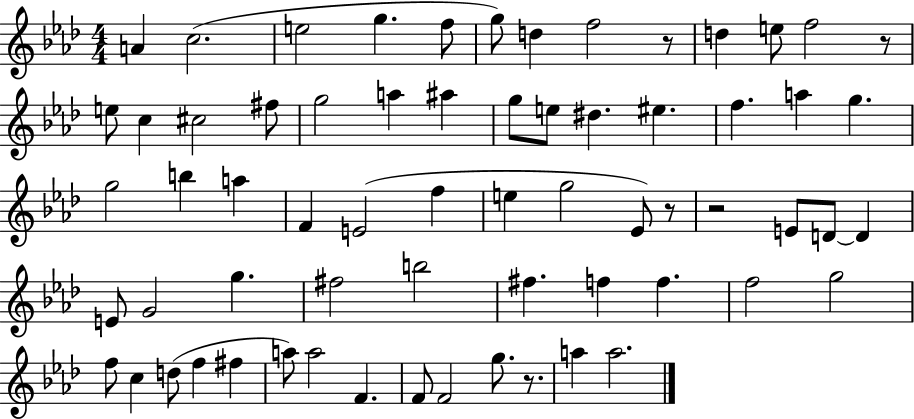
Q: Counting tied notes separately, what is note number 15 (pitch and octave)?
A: F#5